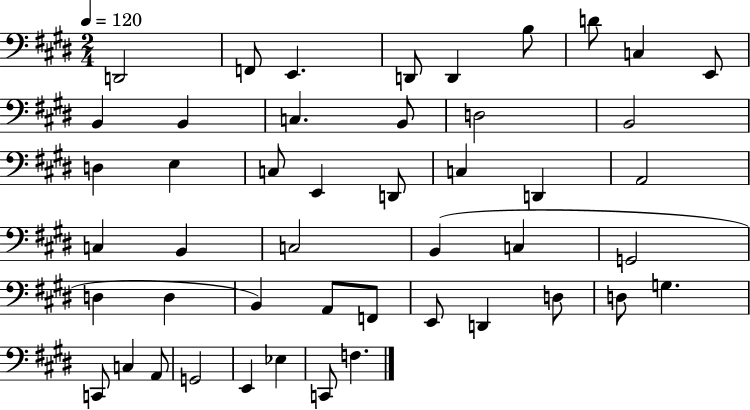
D2/h F2/e E2/q. D2/e D2/q B3/e D4/e C3/q E2/e B2/q B2/q C3/q. B2/e D3/h B2/h D3/q E3/q C3/e E2/q D2/e C3/q D2/q A2/h C3/q B2/q C3/h B2/q C3/q G2/h D3/q D3/q B2/q A2/e F2/e E2/e D2/q D3/e D3/e G3/q. C2/e C3/q A2/e G2/h E2/q Eb3/q C2/e F3/q.